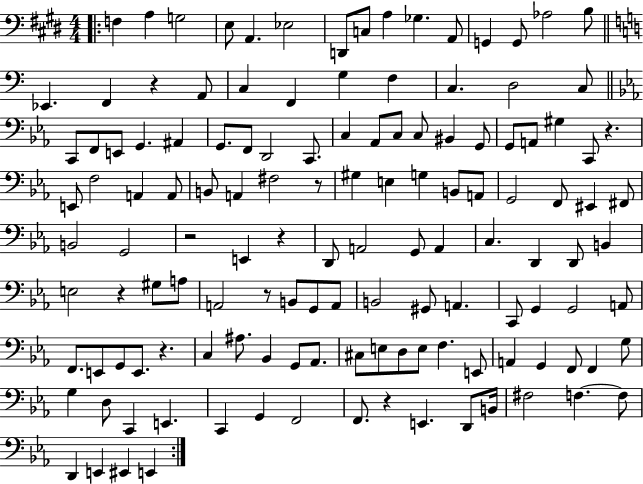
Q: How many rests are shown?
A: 9